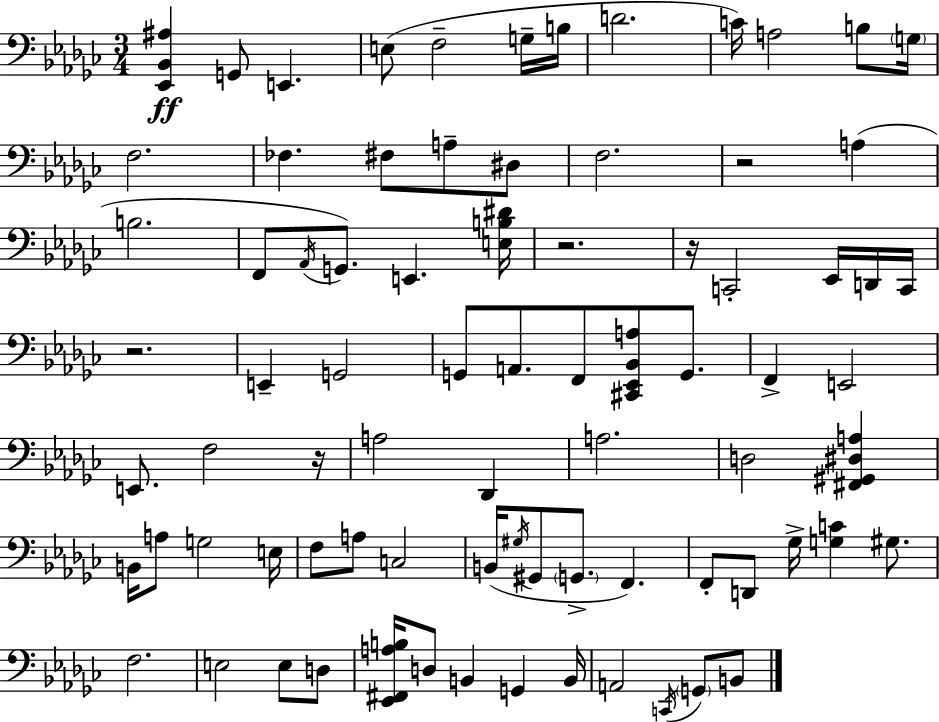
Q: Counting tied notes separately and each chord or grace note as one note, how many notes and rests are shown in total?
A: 80